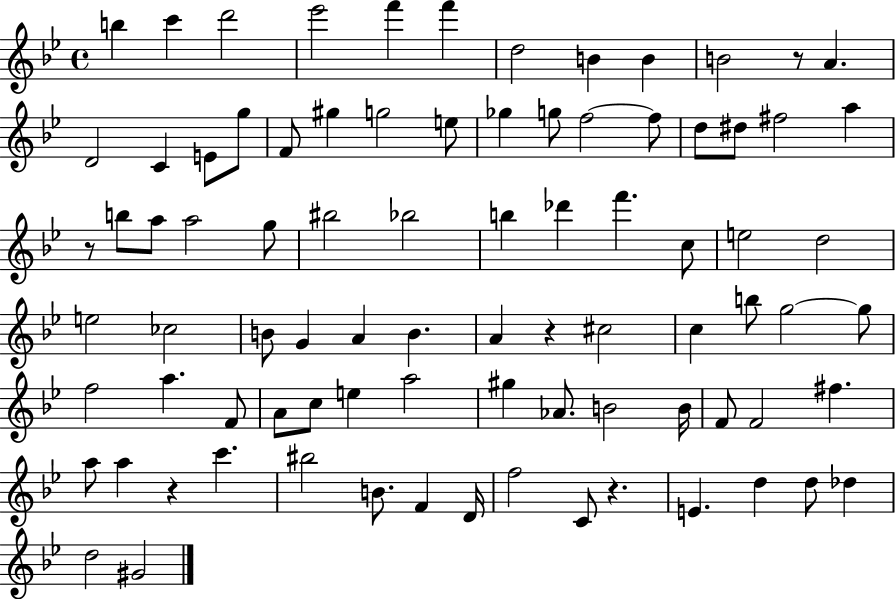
B5/q C6/q D6/h Eb6/h F6/q F6/q D5/h B4/q B4/q B4/h R/e A4/q. D4/h C4/q E4/e G5/e F4/e G#5/q G5/h E5/e Gb5/q G5/e F5/h F5/e D5/e D#5/e F#5/h A5/q R/e B5/e A5/e A5/h G5/e B#5/h Bb5/h B5/q Db6/q F6/q. C5/e E5/h D5/h E5/h Cb5/h B4/e G4/q A4/q B4/q. A4/q R/q C#5/h C5/q B5/e G5/h G5/e F5/h A5/q. F4/e A4/e C5/e E5/q A5/h G#5/q Ab4/e. B4/h B4/s F4/e F4/h F#5/q. A5/e A5/q R/q C6/q. B#5/h B4/e. F4/q D4/s F5/h C4/e R/q. E4/q. D5/q D5/e Db5/q D5/h G#4/h